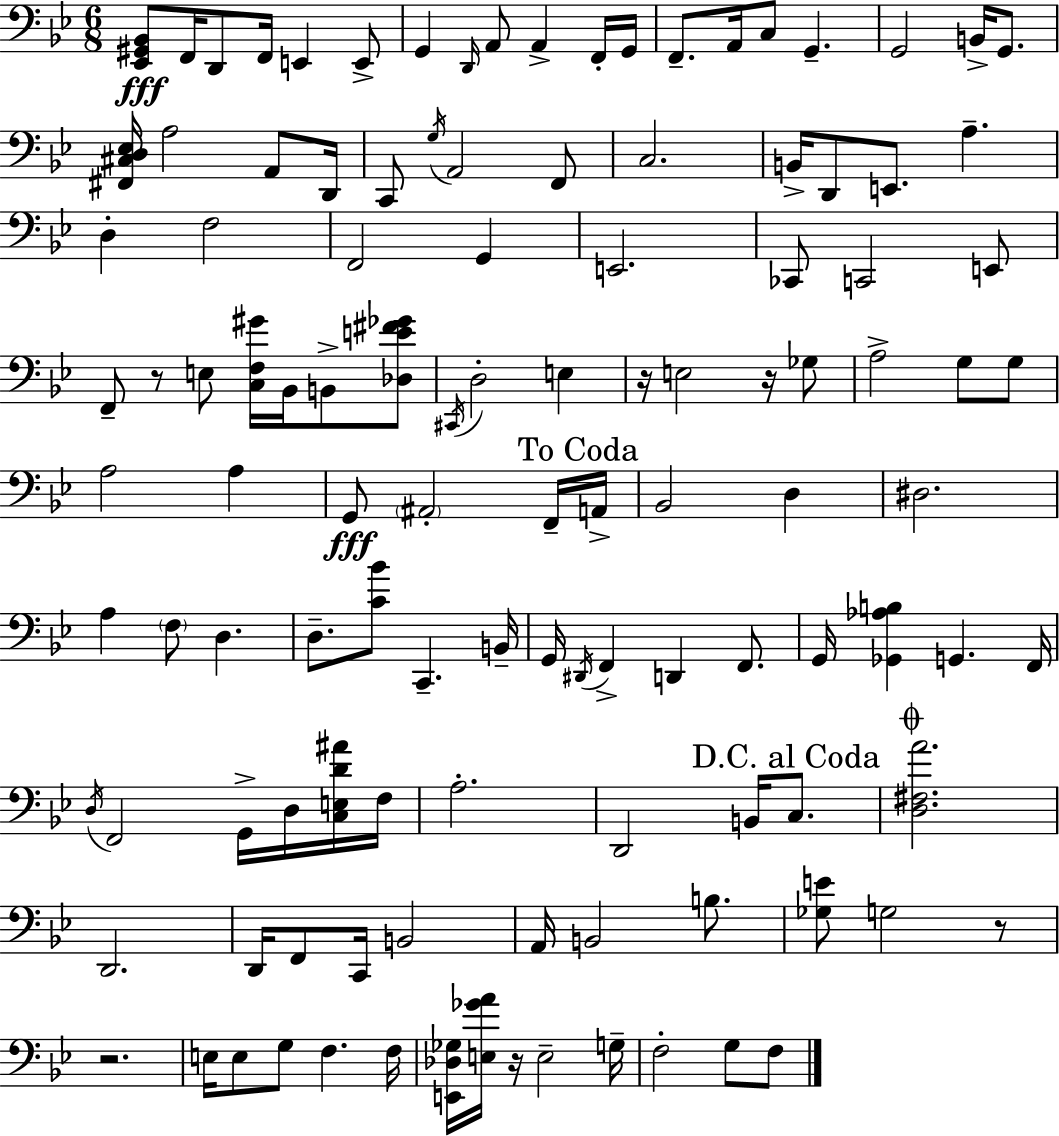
X:1
T:
M:6/8
L:1/8
K:Bb clef=bass
!fff![E,,^G,,B,,] F,,/2 D,, F,,/2 =E,,2 !accent!=E,, | G,,2 {D,,/2} A,, !accent!A,,2 .F,,/2 G,,/2 | !tenuto!F,,3/2 A,,/2 C, !tenuto!G,,3 | G,,4 !accent!=B,,/2 G,,3/2 |
[^F,,^C,D,E,]/2 A,4 A,, D,,/2 | C,, {/G,/2} A,,4 F,, | C,6 | !accent!=B,,/2 D,, =E,,3/2 !tenuto!A,3 |
.D,2 F,4 | F,,4 G,,2 | =E,,6 | _C,, =C,,4 =E,, |
!tenuto!F,, z =E, [C,F,^G]/2 B,,/2 !accent!=B,, [_D,=E^F_G] | {/^C,,/2} .D,4 =E,2 | z/2 =E,4 z/2 _G, | !accent!A,4 G, G, |
A,4 A,2 | !fff!G,, .^A,,4 !tenuto!F,,/2 !accent!=A,,/2 "^To Coda"| B,,4 D,2 | ^D,6 |
A,2 F, D,3 | !tenuto!D,3/2 [CB] !tenuto!C,,3 !tenuto!=B,,/2 | G,,/2 {/^D,,/2} !accent!F,,2 =D,,2 F,,3/2 | G,,/2 [_G,,_A,=B,]2 =G,,3 F,,/2 |
{/D,/2} F,,4 !accent!G,,/2 D,/2 [C,=E,D^A]/2 F,/2 | .A,6 | D,,4 =B,,/2 C,3/2 "^D.C. al Coda"| !coda![D,^F,A]6 |
D,,6 | D,,/2 F,, C,,/2 =B,,4 | A,,/2 =B,,4 =B,3/2 | [_G,=E] =G,4 z |
z6 | =E,/2 =E, G, F,3 F,/2 | [=E,,_D,_G,]/2 [=E,_GA]/2 z/2 !tenuto!=E,4 !tenuto!=G,/2 | .F,4 G, F, |]